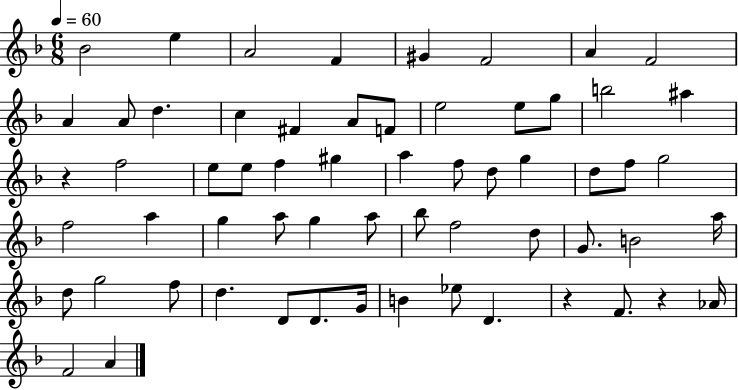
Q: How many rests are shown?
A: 3